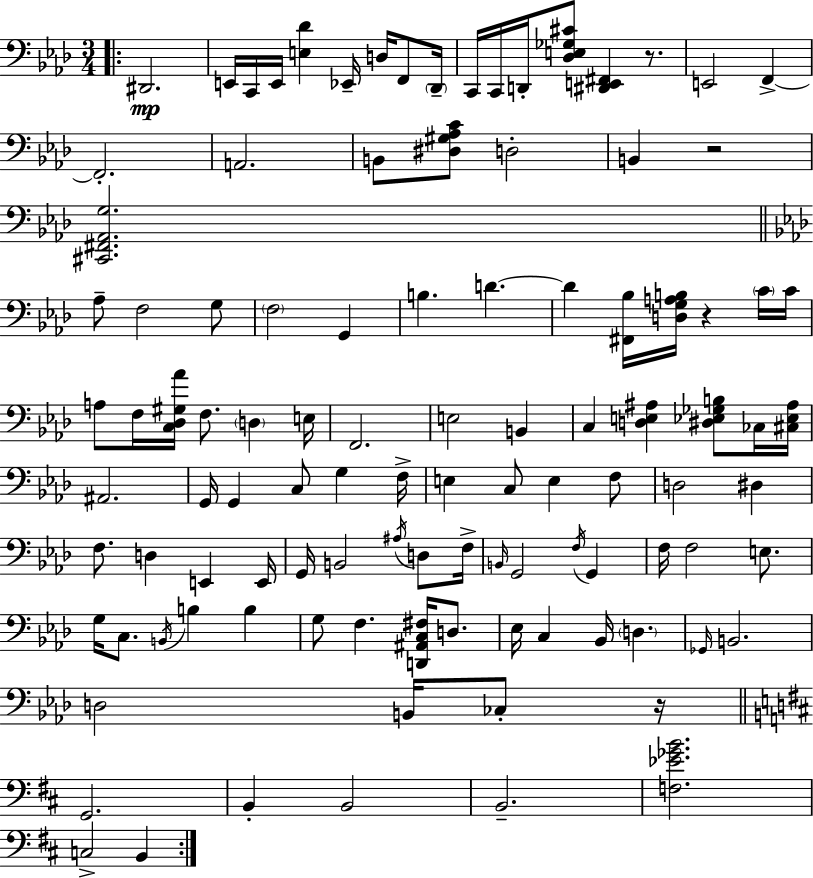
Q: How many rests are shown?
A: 4